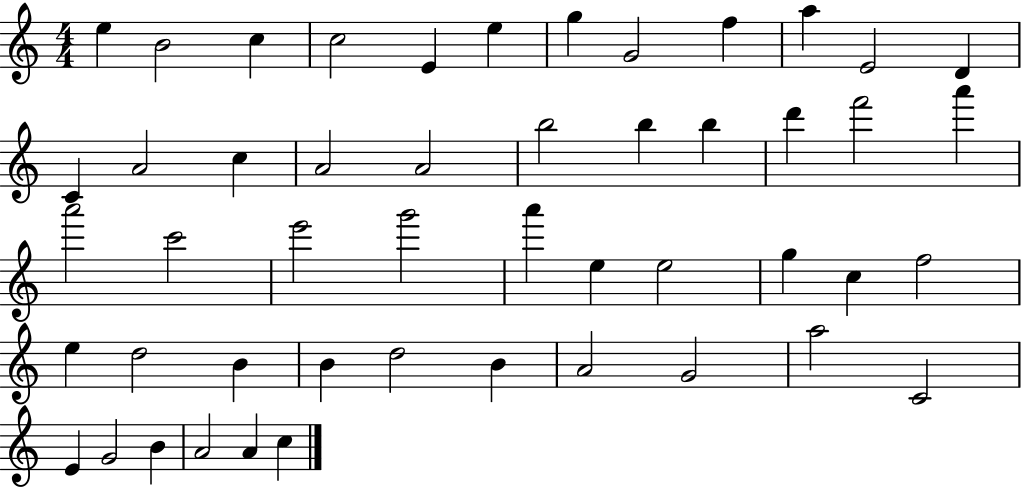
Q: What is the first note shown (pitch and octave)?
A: E5